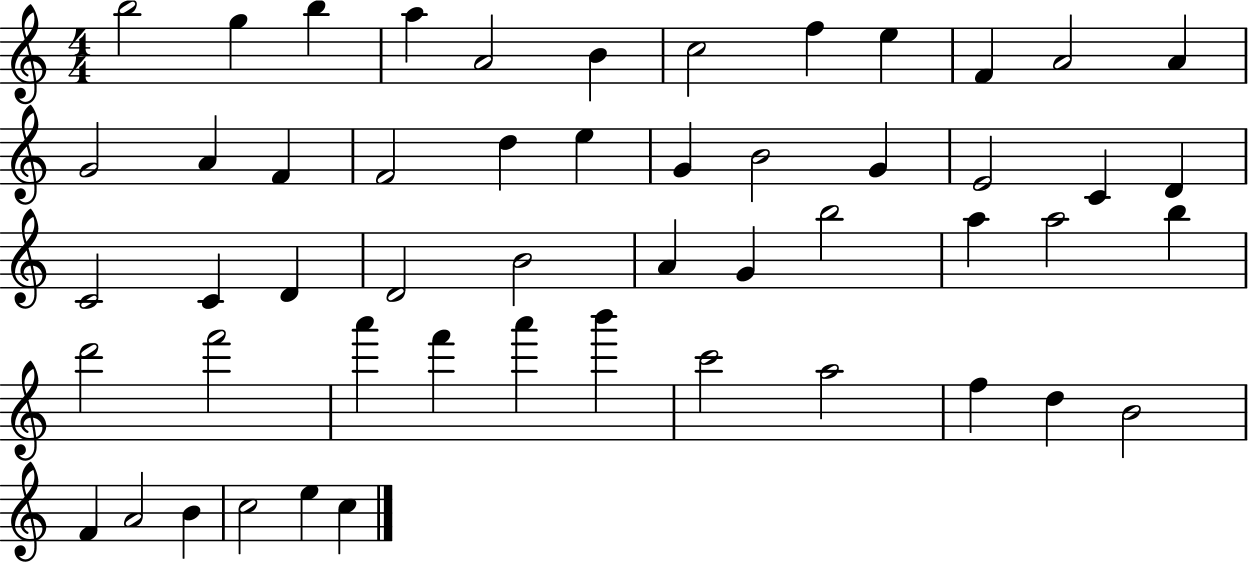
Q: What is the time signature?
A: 4/4